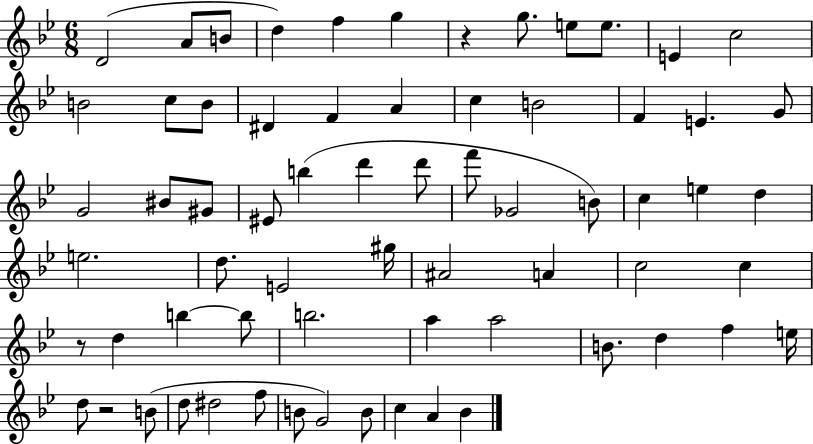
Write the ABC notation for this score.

X:1
T:
M:6/8
L:1/8
K:Bb
(D4 A =B | d2) f2 g2 | z2 g3/2 =e =e3/2 | =E2 c4 |
=B4 c =B | ^D2 F2 A2 | c2 =B4 | F2 =E3 G |
G4 ^B ^G | ^E (=b2 d'2 d' | f' _G4 =B) | c2 =e2 d2 |
=e6 | d3/2 =E4 ^g/2 | ^A4 =A2 | c4 c2 |
z d2 =b2- =b | =b6 | a2 a4 | =B3/2 d2 f2 =e/2 |
d z4 (=B | d ^d4 f | =B G4) =B | c2 A2 B2 |]